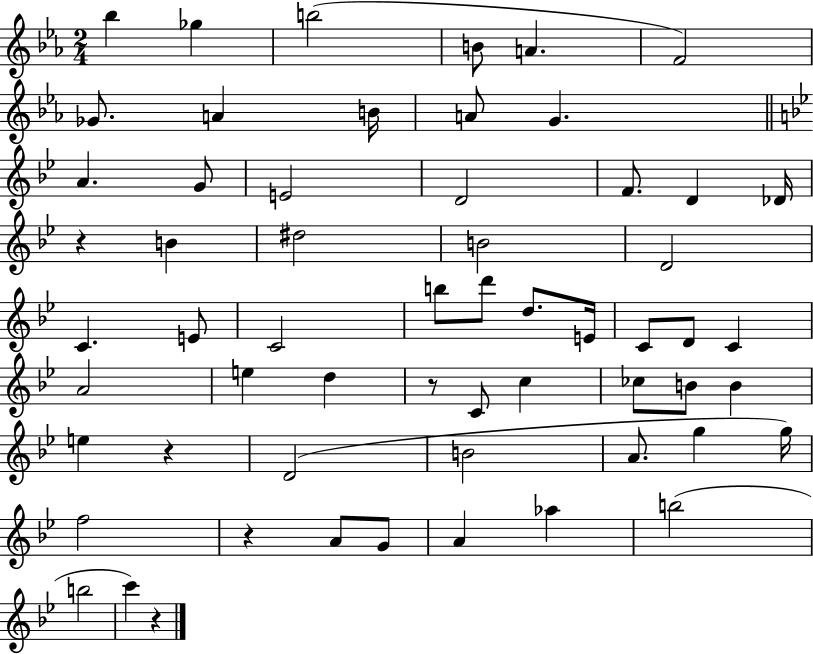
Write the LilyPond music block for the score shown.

{
  \clef treble
  \numericTimeSignature
  \time 2/4
  \key ees \major
  bes''4 ges''4 | b''2( | b'8 a'4. | f'2) | \break ges'8. a'4 b'16 | a'8 g'4. | \bar "||" \break \key g \minor a'4. g'8 | e'2 | d'2 | f'8. d'4 des'16 | \break r4 b'4 | dis''2 | b'2 | d'2 | \break c'4. e'8 | c'2 | b''8 d'''8 d''8. e'16 | c'8 d'8 c'4 | \break a'2 | e''4 d''4 | r8 c'8 c''4 | ces''8 b'8 b'4 | \break e''4 r4 | d'2( | b'2 | a'8. g''4 g''16) | \break f''2 | r4 a'8 g'8 | a'4 aes''4 | b''2( | \break b''2 | c'''4) r4 | \bar "|."
}